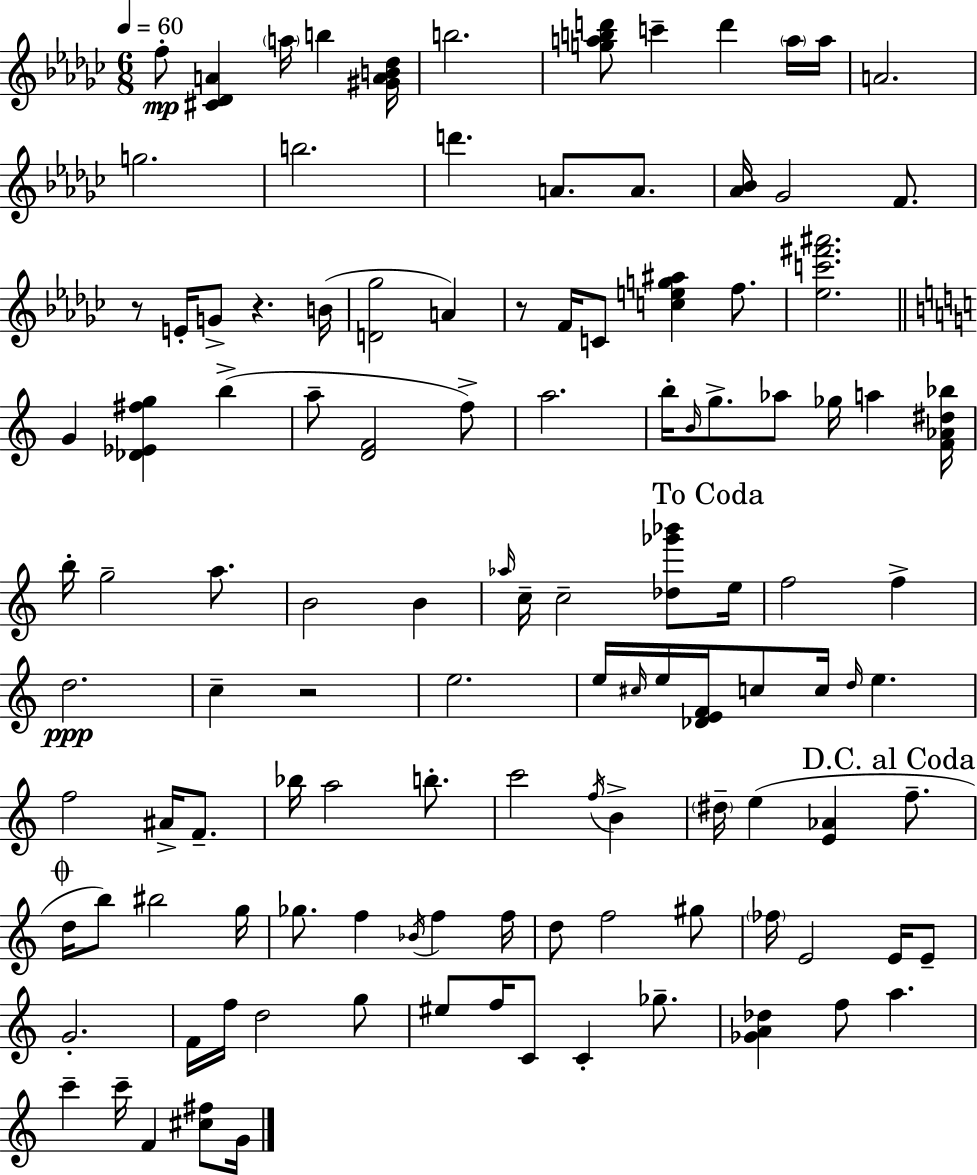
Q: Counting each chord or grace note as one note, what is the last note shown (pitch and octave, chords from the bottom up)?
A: G4